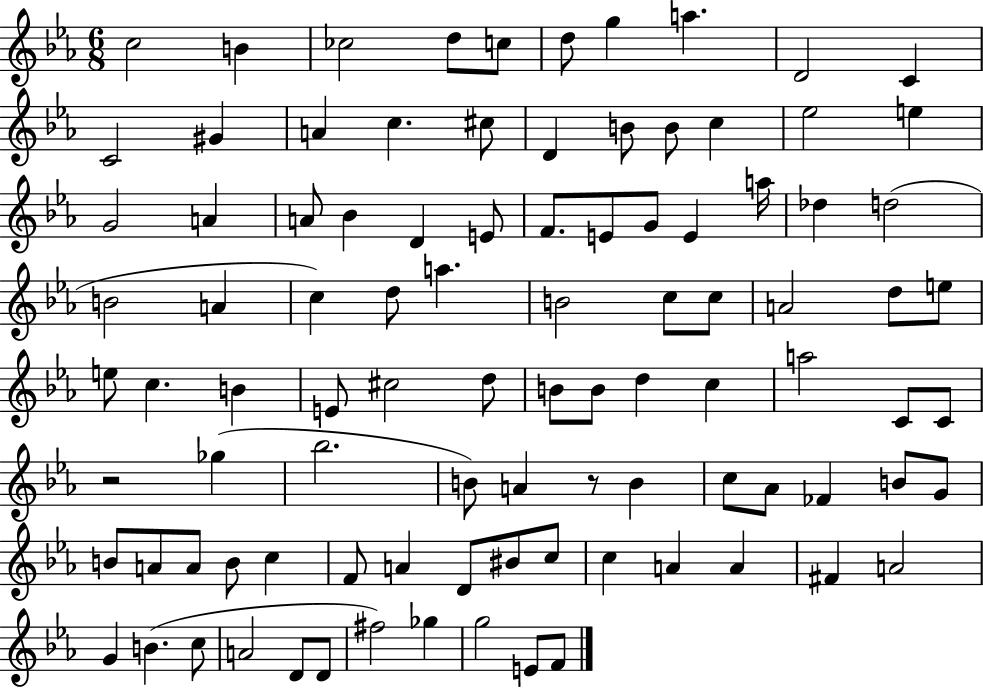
X:1
T:
M:6/8
L:1/8
K:Eb
c4 =B2 | _c4 d =c | d g2 =a3 | D4 C2 |
C4 ^G2 | =A2 c3 ^c | D2 =B =B c2 | e4 =e2 |
G4 =A2 | =A B2 D2 =E | F3/2 =E G =E2 =a/2 | _d2 (=d4 |
=B4 =A2 | c2) d =a3 | =B4 c c | =A4 d =e |
=e c3 =B2 | =E ^c4 d | =B =B d2 c2 | =a4 C C |
z4 (_g2 | b6 | =B) =A2 z =B2 | c A _F2 =B G |
=B =A =A =B c2 | F =A2 D ^B c | c2 =A2 =A2 | ^F2 =A4 |
G2 (=B3 c | =A4 D D | ^f4) _g2 | g4 =E F |]